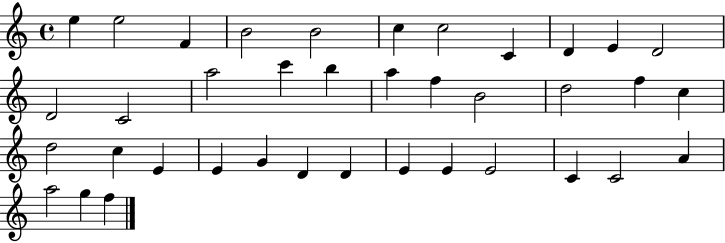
E5/q E5/h F4/q B4/h B4/h C5/q C5/h C4/q D4/q E4/q D4/h D4/h C4/h A5/h C6/q B5/q A5/q F5/q B4/h D5/h F5/q C5/q D5/h C5/q E4/q E4/q G4/q D4/q D4/q E4/q E4/q E4/h C4/q C4/h A4/q A5/h G5/q F5/q